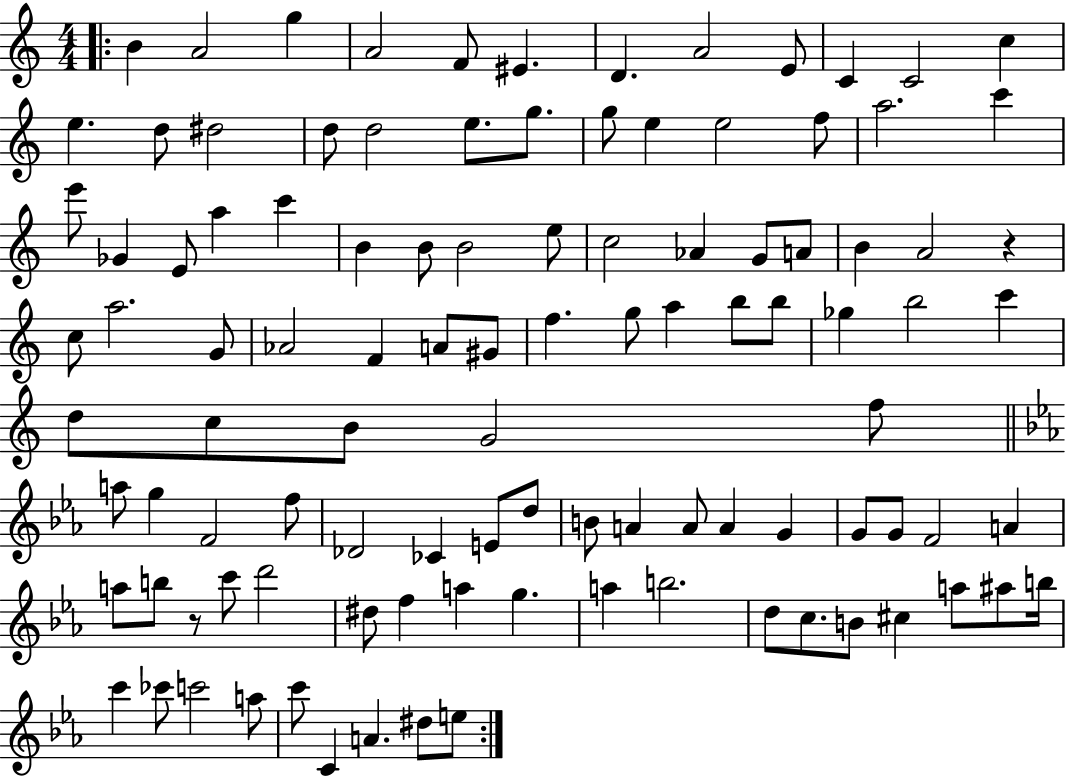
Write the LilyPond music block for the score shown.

{
  \clef treble
  \numericTimeSignature
  \time 4/4
  \key c \major
  \repeat volta 2 { \bar ".|:" b'4 a'2 g''4 | a'2 f'8 eis'4. | d'4. a'2 e'8 | c'4 c'2 c''4 | \break e''4. d''8 dis''2 | d''8 d''2 e''8. g''8. | g''8 e''4 e''2 f''8 | a''2. c'''4 | \break e'''8 ges'4 e'8 a''4 c'''4 | b'4 b'8 b'2 e''8 | c''2 aes'4 g'8 a'8 | b'4 a'2 r4 | \break c''8 a''2. g'8 | aes'2 f'4 a'8 gis'8 | f''4. g''8 a''4 b''8 b''8 | ges''4 b''2 c'''4 | \break d''8 c''8 b'8 g'2 f''8 | \bar "||" \break \key ees \major a''8 g''4 f'2 f''8 | des'2 ces'4 e'8 d''8 | b'8 a'4 a'8 a'4 g'4 | g'8 g'8 f'2 a'4 | \break a''8 b''8 r8 c'''8 d'''2 | dis''8 f''4 a''4 g''4. | a''4 b''2. | d''8 c''8. b'8 cis''4 a''8 ais''8 b''16 | \break c'''4 ces'''8 c'''2 a''8 | c'''8 c'4 a'4. dis''8 e''8 | }
}